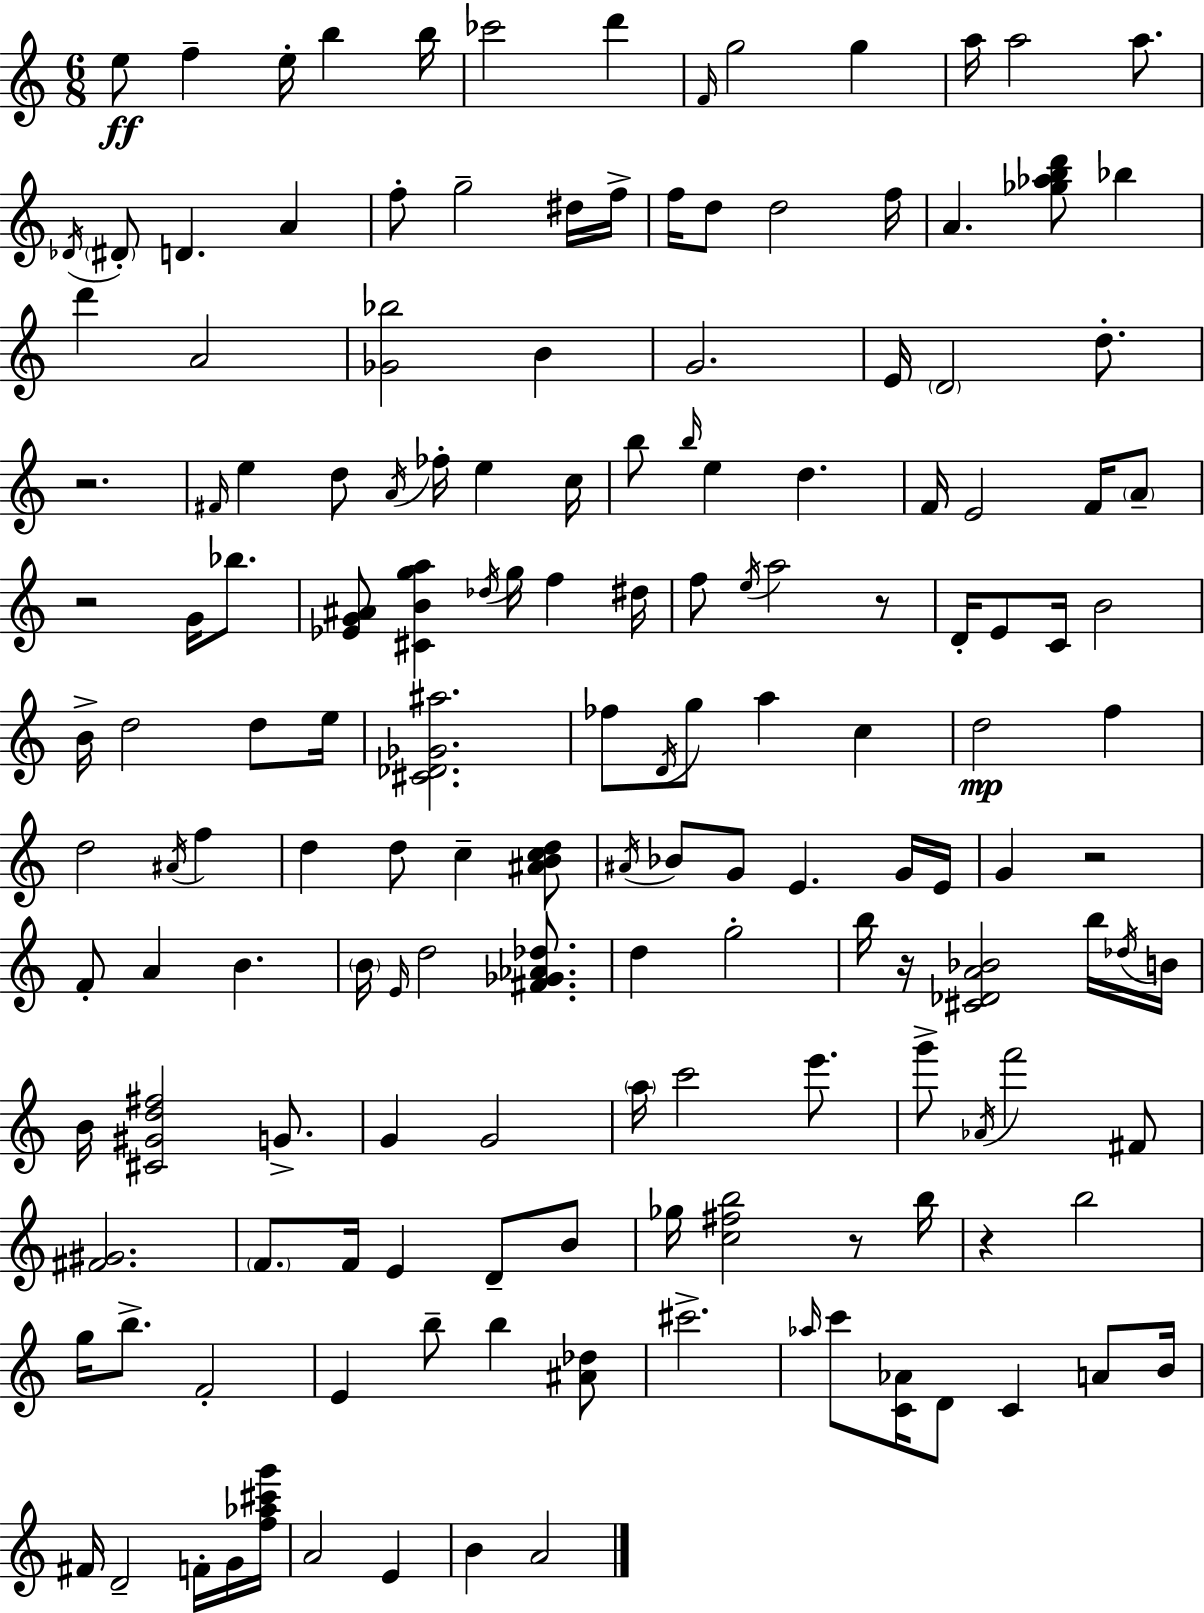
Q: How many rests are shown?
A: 7